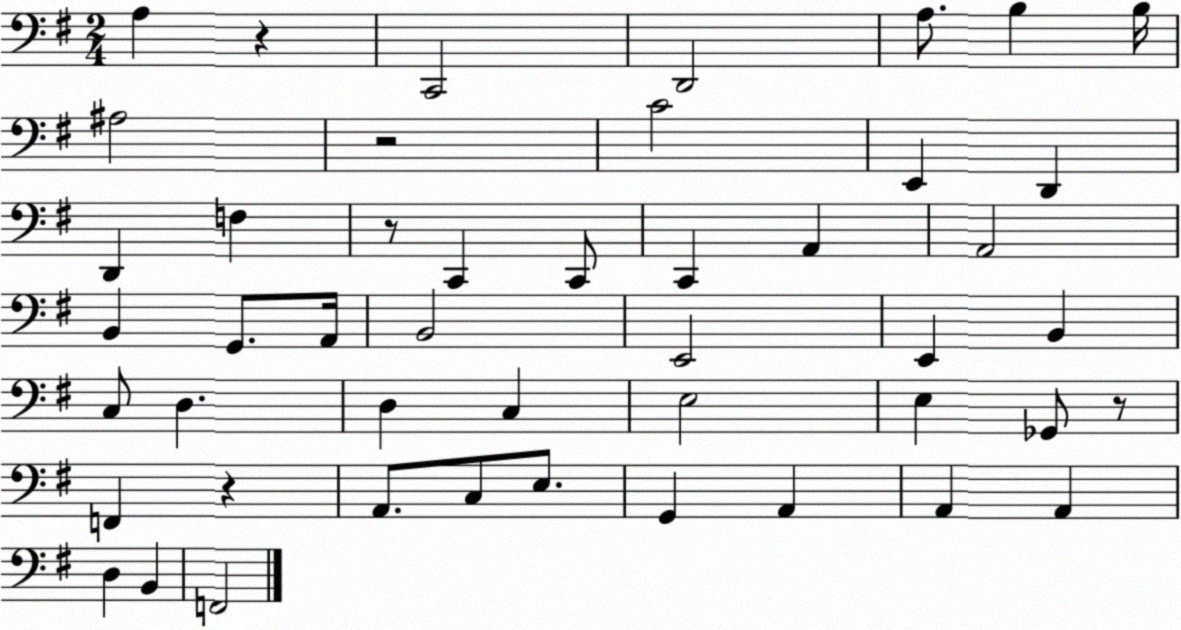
X:1
T:
M:2/4
L:1/8
K:G clef=bass
A,2 z2 | C,,4 | D,,4 | A,3/2 B,2 B,/2 |
^A,4 | z4 | C4 | E,,2 D,,2 |
D,,2 =F,2 | z C,,2 C,, | C,,2 A,,2 | A,,4 |
B,,2 G,,3/2 A,,/2 | B,,4 | E,,4 | E,,2 B,,2 |
C, D,3 | D,2 C,2 | E,4 | E,2 _G,, z |
=F,,2 z2 | A,,3/2 C, E,3/2 | G,,2 A,,2 | A,,2 A,,2 |
D,2 B,,2 | =F,,4 |]